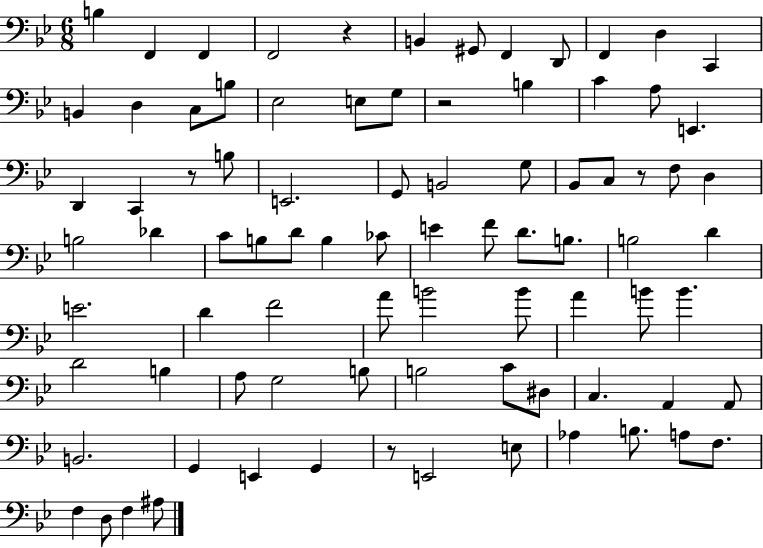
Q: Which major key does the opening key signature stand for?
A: Bb major